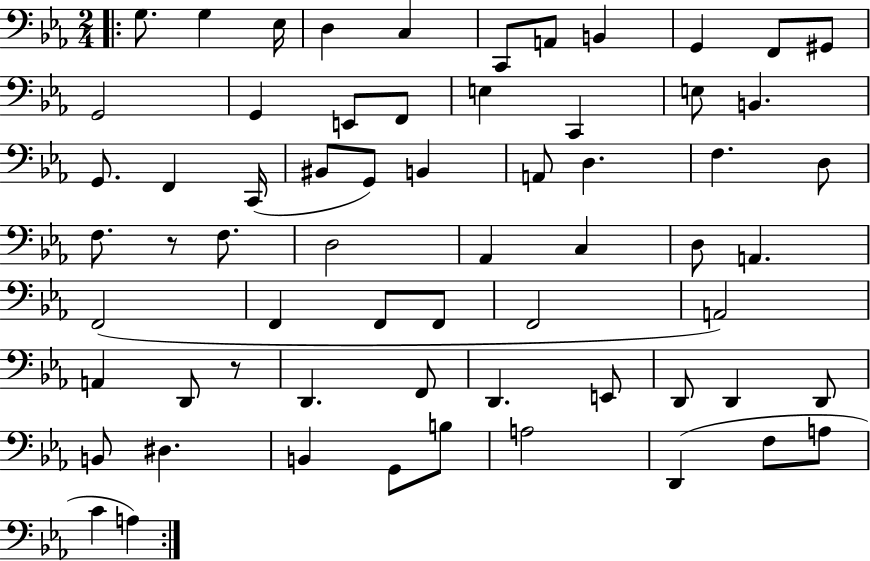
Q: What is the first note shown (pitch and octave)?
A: G3